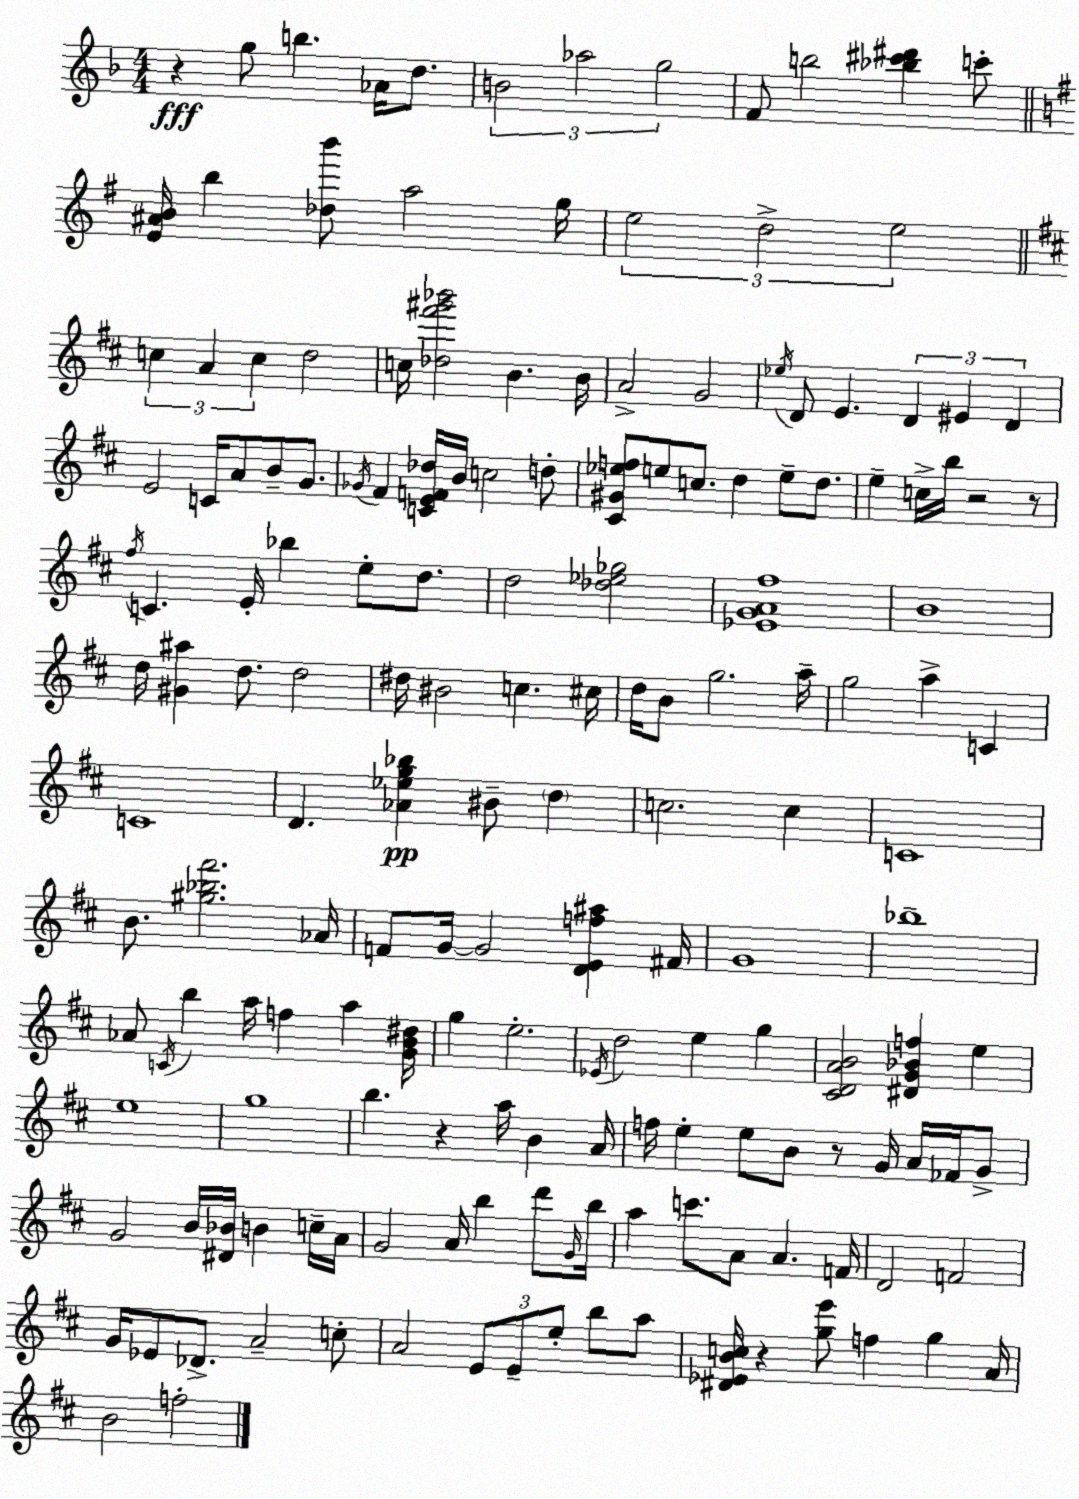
X:1
T:
M:4/4
L:1/8
K:F
!fff!z2 g =b3 _A/2 d3/2 | (3=B4 _a4 g4 | F =b4 [_b^c'^d']2 .=c' ||
K:Em
[E^AB]/2 b2 [_db'] =a4 g/2 | (3e4 !accent!d4 e4 ||
K:Bm
(3=c2 A2 =c2 d4 | =c/2 [_df'^g'_b']4 =B3 =B/2 | !accent!A4 G4 | {/_e/2} D =E3 (3D2 ^E2 D2 |
E4 =C/2 A !tenuto!B G3/2 | {/_G/2} F2 [=CE=F_d]/2 B/2 =c4 .=d | [C^G_e=f] =e =c3/2 d2 !tenuto!=e d3/2 | !tenuto!e2 !accent!=c/2 b/2 z4 z |
{/f/2} =C3 .E/2 _b2 .e d3/2 | d4 [_d_e_g]4 | [_EGAf]8 | B8 |
d/2 [^G^a]2 d3/2 d4 | ^d/2 ^B4 =c3 ^c/2 | d/2 B g6 !tenuto!a/2 | g4 !accent!a2 =C2 |
=C8 | D3 !pp![_A_eg_b]2 !tenuto!^B d2 | =c6 =c2 | =C8 |
B3/2 [^g_bf']6 _A/2 | =F G/2- G4 [DE=f^a]2 ^F/2 | G8 | !tenuto!_b8 |
_A {/=C/2} b2 =a/2 =f2 =a2 [GB^d]/2 | g2 .e6 | {/_E/2} d4 =e2 g2 | [CDAB]4 [^DG_B=f]2 e2 |
e8 | g8 | b3 z2 a/2 B2 A/2 | =f/2 .e2 e B z G/2 A/2 _F/2 !accent!G |
G4 B/2 [^D_B]/2 =B2 !tenuto!=c/2 A/2 | G4 A/2 b2 d' {G/2} b/2 | a2 =c'3/2 A A3 =F/2 | D4 =F4 |
G/2 _E !accent!_D3/2 !tenuto!A4 .=c | A4 (3E !tenuto!E .e b a | [^D_EB=c]/2 z2 [g=e'] =f2 g2 A/2 | B4 .=f4 |]